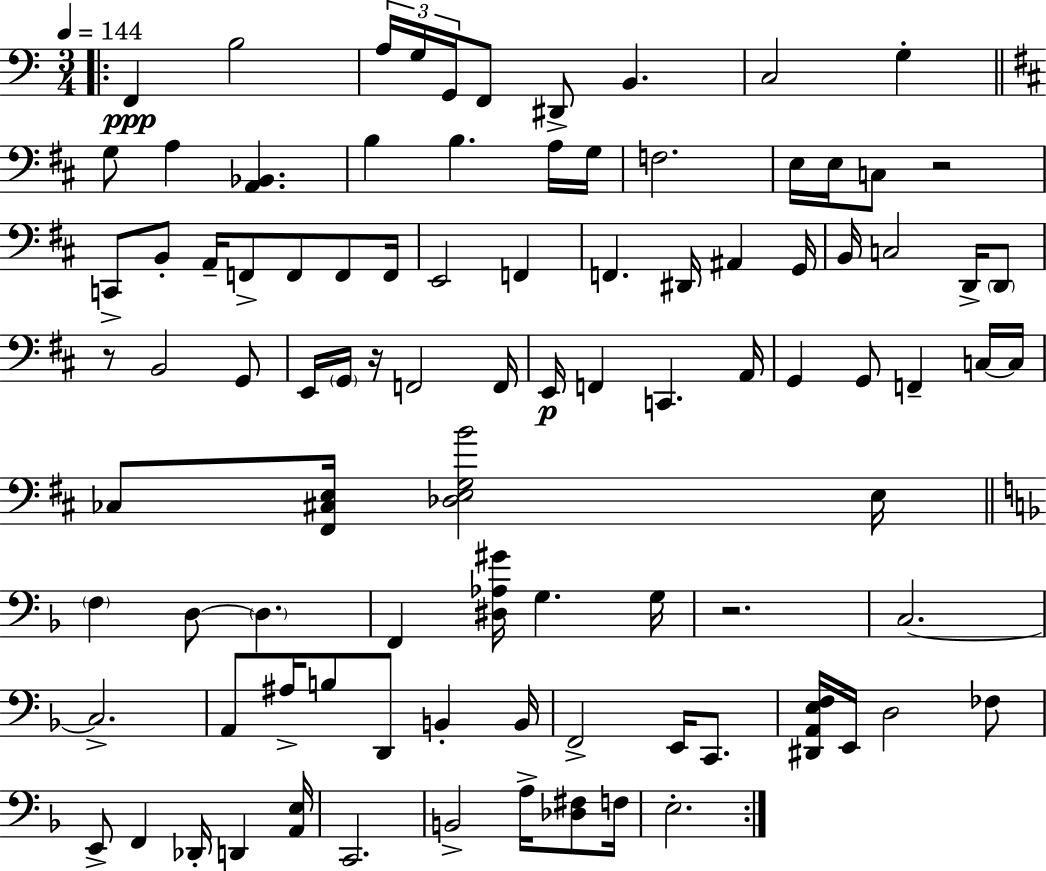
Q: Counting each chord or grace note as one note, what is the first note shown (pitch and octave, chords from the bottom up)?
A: F2